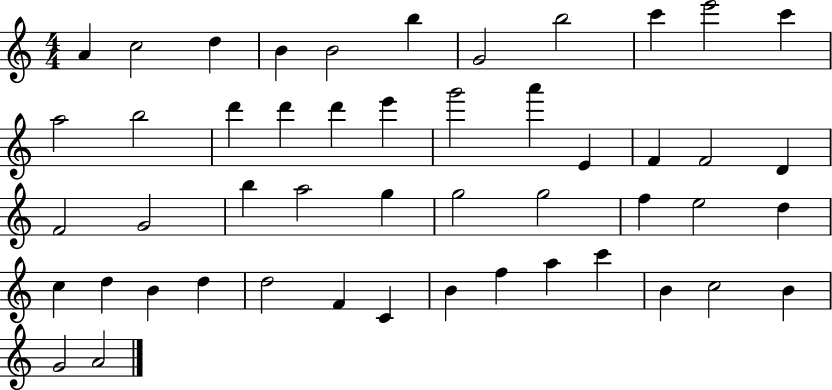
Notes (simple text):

A4/q C5/h D5/q B4/q B4/h B5/q G4/h B5/h C6/q E6/h C6/q A5/h B5/h D6/q D6/q D6/q E6/q G6/h A6/q E4/q F4/q F4/h D4/q F4/h G4/h B5/q A5/h G5/q G5/h G5/h F5/q E5/h D5/q C5/q D5/q B4/q D5/q D5/h F4/q C4/q B4/q F5/q A5/q C6/q B4/q C5/h B4/q G4/h A4/h